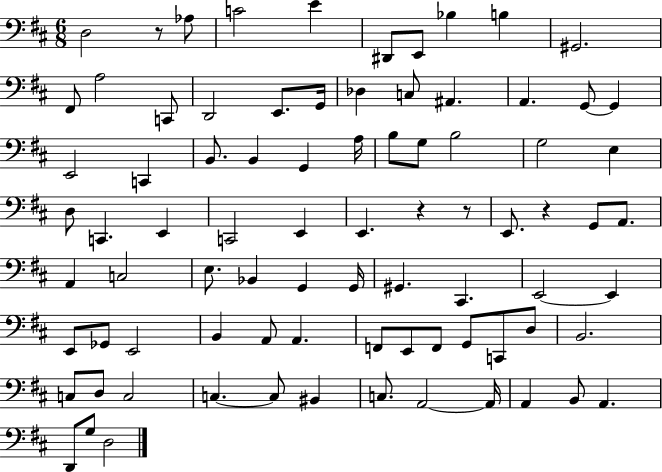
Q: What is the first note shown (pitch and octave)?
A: D3